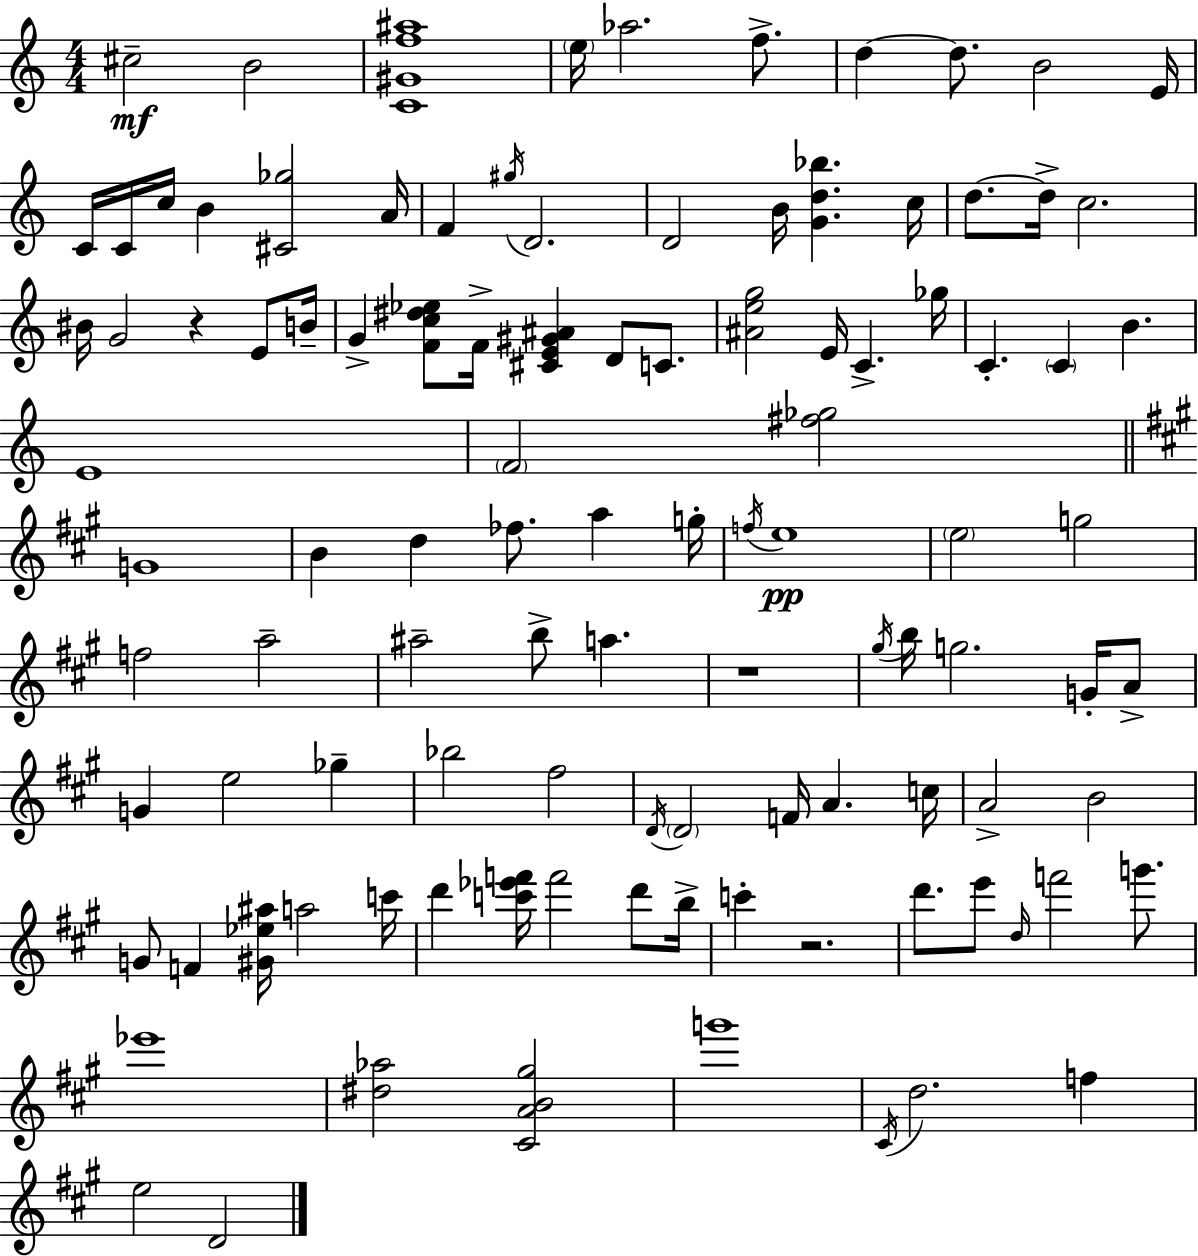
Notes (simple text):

C#5/h B4/h [C4,G#4,F5,A#5]/w E5/s Ab5/h. F5/e. D5/q D5/e. B4/h E4/s C4/s C4/s C5/s B4/q [C#4,Gb5]/h A4/s F4/q {G#5/s} D4/h. D4/h B4/s [G4,D5,Bb5]/q. C5/s D5/e. D5/s C5/h. B#4/s G4/h R/q E4/e B4/s G4/q [F4,C5,D#5,Eb5]/e F4/s [C#4,E4,G#4,A#4]/q D4/e C4/e. [A#4,E5,G5]/h E4/s C4/q. Gb5/s C4/q. C4/q B4/q. E4/w F4/h [F#5,Gb5]/h G4/w B4/q D5/q Fb5/e. A5/q G5/s {F5/s} E5/w E5/h G5/h F5/h A5/h A#5/h B5/e A5/q. R/w {G#5/s} B5/s G5/h. G4/s A4/e G4/q E5/h Gb5/q Bb5/h F#5/h {D4/s} D4/h F4/s A4/q. C5/s A4/h B4/h G4/e F4/q [G#4,Eb5,A#5]/s A5/h C6/s D6/q [C6,Eb6,F6]/s F6/h D6/e B5/s C6/q R/h. D6/e. E6/e {D5/s} F6/h G6/e. Eb6/w [D#5,Ab5]/h [C#4,A4,B4,G#5]/h G6/w {C#4/s} D5/h. F5/q E5/h D4/h